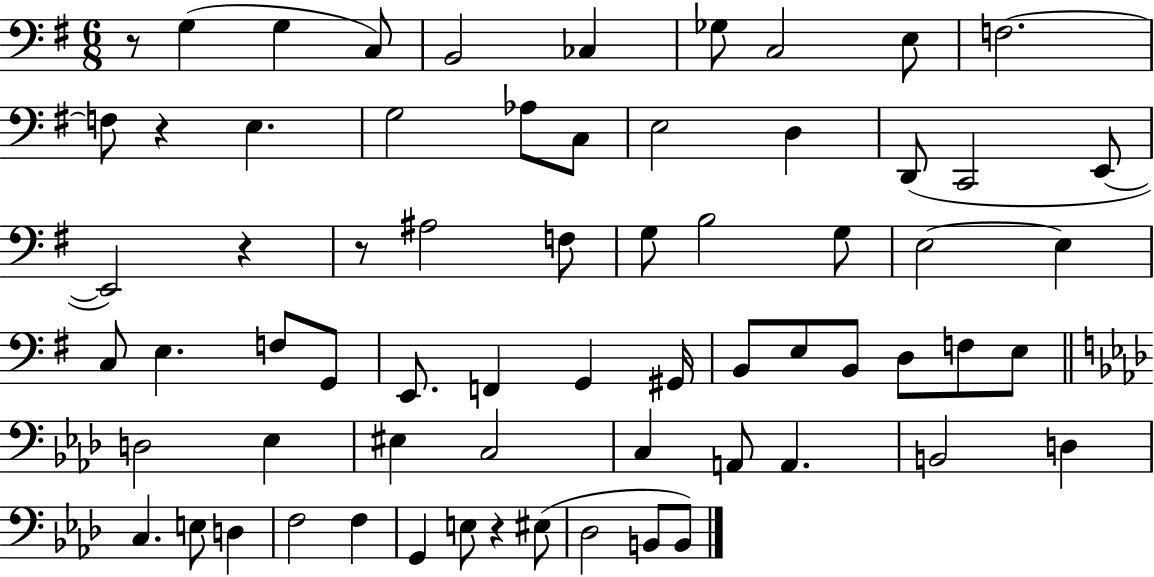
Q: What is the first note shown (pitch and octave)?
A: G3